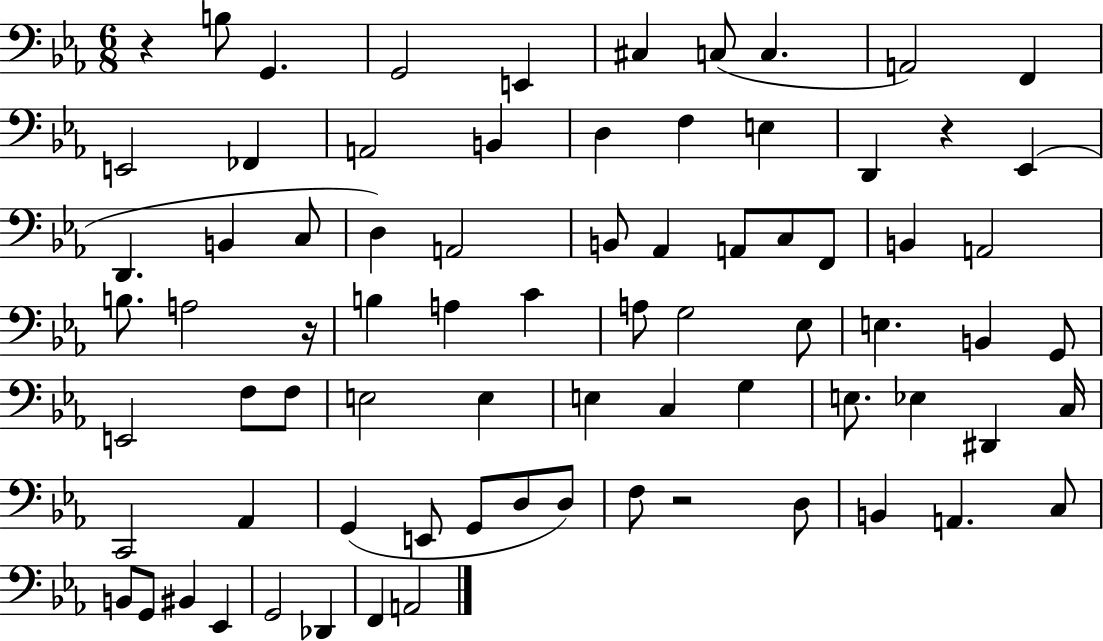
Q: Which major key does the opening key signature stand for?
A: Eb major